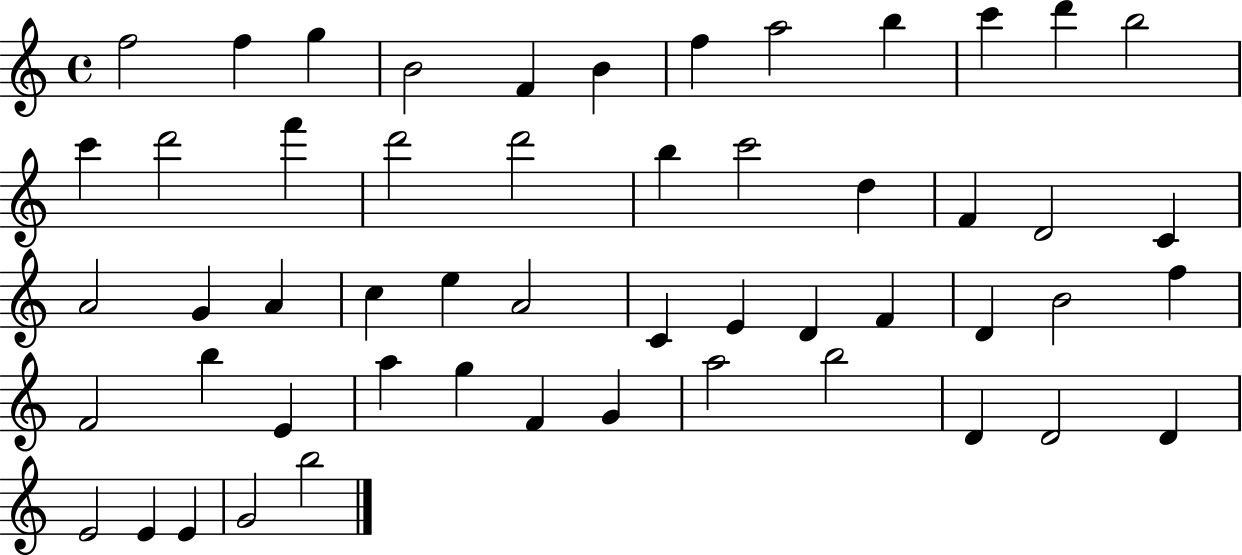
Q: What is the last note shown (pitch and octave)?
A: B5